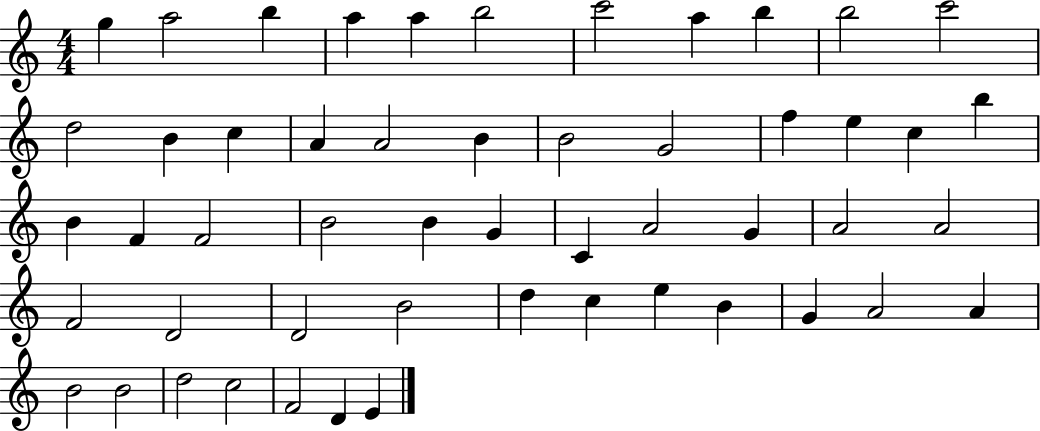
G5/q A5/h B5/q A5/q A5/q B5/h C6/h A5/q B5/q B5/h C6/h D5/h B4/q C5/q A4/q A4/h B4/q B4/h G4/h F5/q E5/q C5/q B5/q B4/q F4/q F4/h B4/h B4/q G4/q C4/q A4/h G4/q A4/h A4/h F4/h D4/h D4/h B4/h D5/q C5/q E5/q B4/q G4/q A4/h A4/q B4/h B4/h D5/h C5/h F4/h D4/q E4/q